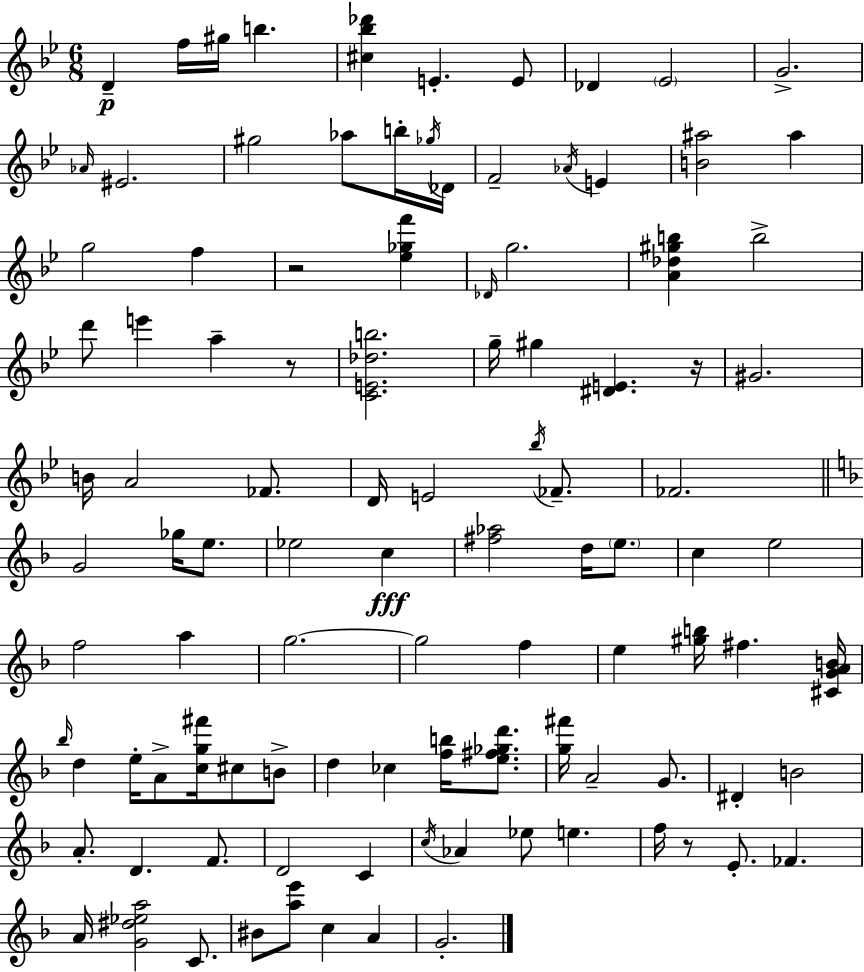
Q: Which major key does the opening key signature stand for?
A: Bb major